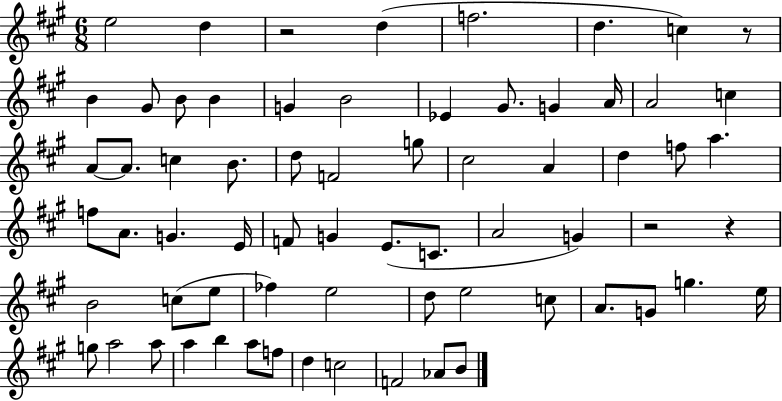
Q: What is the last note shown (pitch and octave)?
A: B4